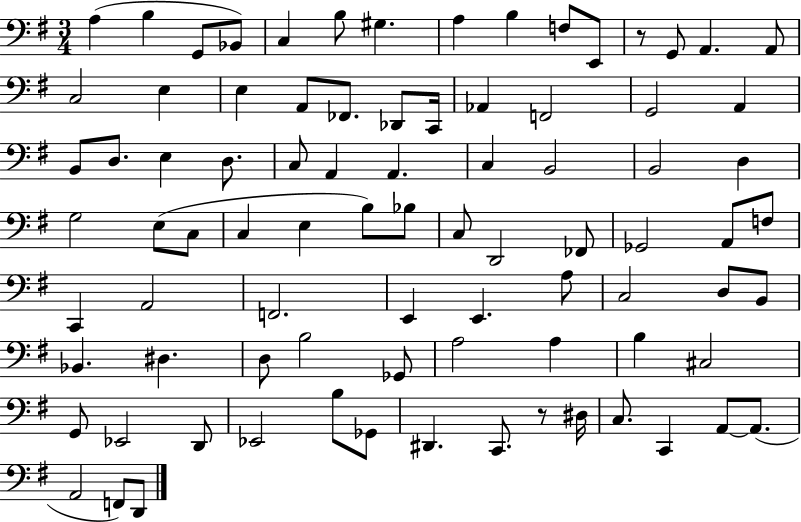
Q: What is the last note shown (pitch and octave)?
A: D2